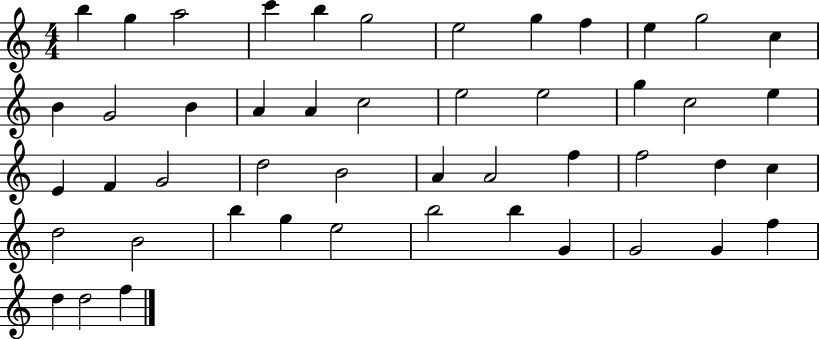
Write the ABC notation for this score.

X:1
T:
M:4/4
L:1/8
K:C
b2 g2 a4 | c'2 b2 g4 | e4 g2 f2 | e2 g4 c2 |
B2 G4 B2 | A2 A2 c4 | e4 e4 | g2 c4 e2 |
E2 F2 G4 | d4 B4 | A2 A4 f2 | f4 d2 c2 |
d4 B4 | b2 g2 e4 | b4 b2 G2 | G4 G2 f2 |
d2 d4 f2 |]